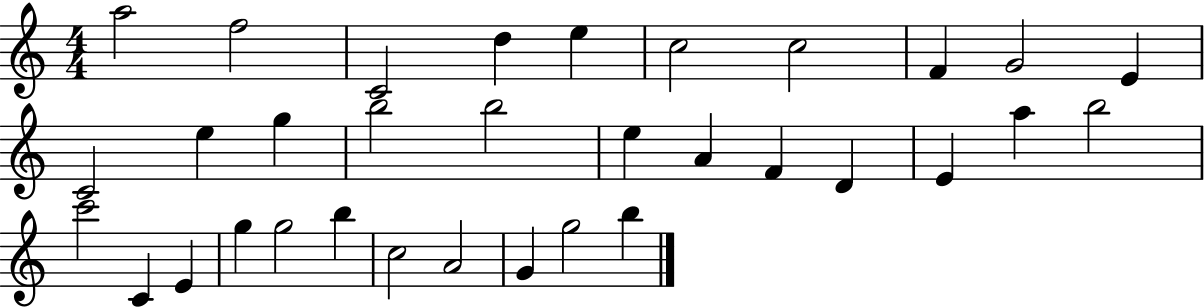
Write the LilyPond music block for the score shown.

{
  \clef treble
  \numericTimeSignature
  \time 4/4
  \key c \major
  a''2 f''2 | c'2 d''4 e''4 | c''2 c''2 | f'4 g'2 e'4 | \break c'2 e''4 g''4 | b''2 b''2 | e''4 a'4 f'4 d'4 | e'4 a''4 b''2 | \break c'''2 c'4 e'4 | g''4 g''2 b''4 | c''2 a'2 | g'4 g''2 b''4 | \break \bar "|."
}